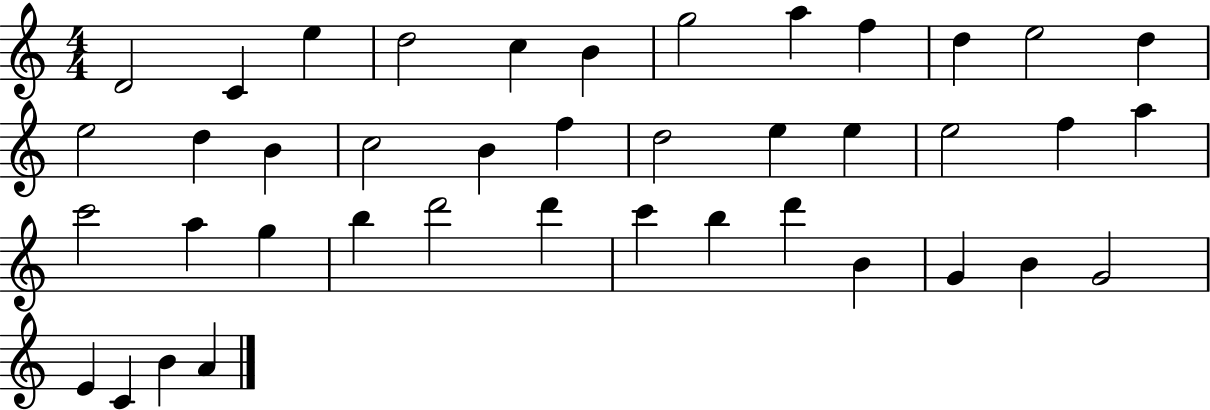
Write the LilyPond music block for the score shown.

{
  \clef treble
  \numericTimeSignature
  \time 4/4
  \key c \major
  d'2 c'4 e''4 | d''2 c''4 b'4 | g''2 a''4 f''4 | d''4 e''2 d''4 | \break e''2 d''4 b'4 | c''2 b'4 f''4 | d''2 e''4 e''4 | e''2 f''4 a''4 | \break c'''2 a''4 g''4 | b''4 d'''2 d'''4 | c'''4 b''4 d'''4 b'4 | g'4 b'4 g'2 | \break e'4 c'4 b'4 a'4 | \bar "|."
}